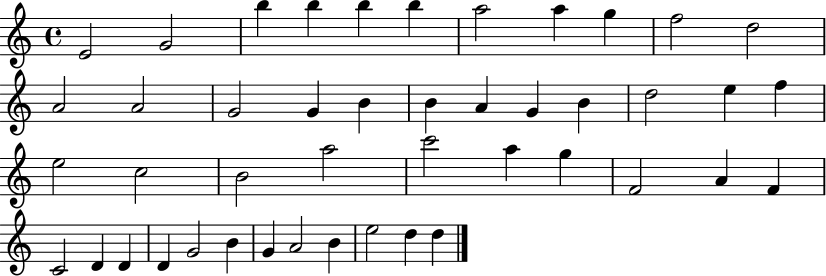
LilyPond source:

{
  \clef treble
  \time 4/4
  \defaultTimeSignature
  \key c \major
  e'2 g'2 | b''4 b''4 b''4 b''4 | a''2 a''4 g''4 | f''2 d''2 | \break a'2 a'2 | g'2 g'4 b'4 | b'4 a'4 g'4 b'4 | d''2 e''4 f''4 | \break e''2 c''2 | b'2 a''2 | c'''2 a''4 g''4 | f'2 a'4 f'4 | \break c'2 d'4 d'4 | d'4 g'2 b'4 | g'4 a'2 b'4 | e''2 d''4 d''4 | \break \bar "|."
}